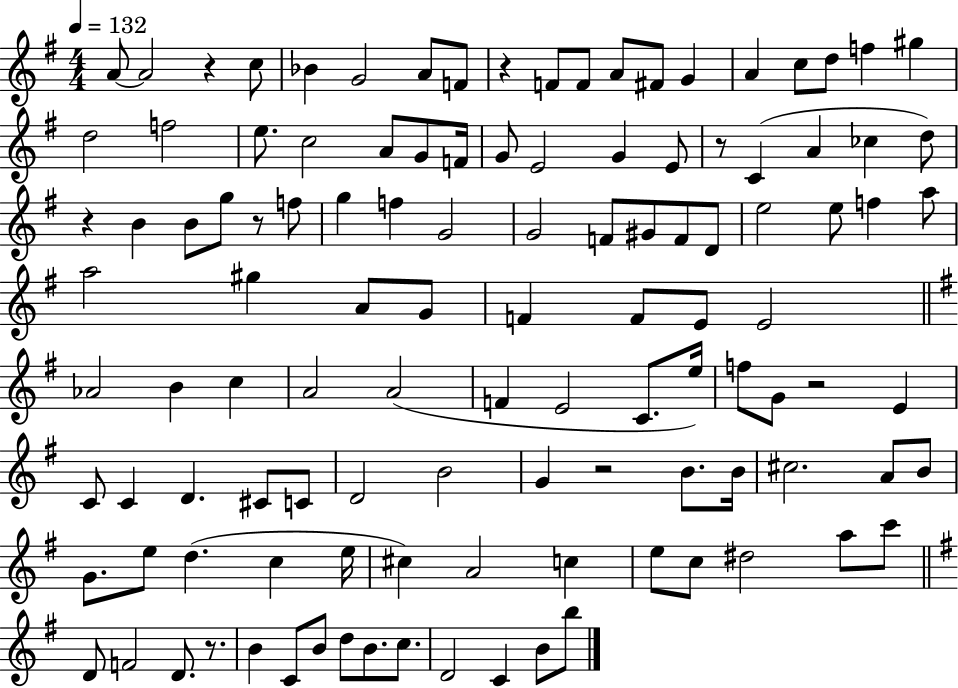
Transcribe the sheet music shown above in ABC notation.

X:1
T:
M:4/4
L:1/8
Q:1/4=132
K:G
A- A4 z2 c | _B2 G4 A =F | z2 =F =F A ^F G2 | A2 c d =f2 ^g2 |
d4 =f4 | e3/2 c4 A G =F/2 | G E4 G2 E | z (C2 A2 _c2 d) |
z2 B2 B g z =f | g2 =f2 G4 | G4 =F ^G =F D | e4 e =f2 a |
a4 ^g2 A =G | =F2 =F E E4 ||
K:G
_A4 B2 c2 | A4 (A4 | =F2 E4 C3/2 e/2) | =f G z4 E2 |
C C2 D3 ^C =C | D4 B4 | G2 z4 B3/2 B/2 | ^c6 A B |
G3/2 e (d3 c2 e/2 | ^c2) A4 =c2 | e c ^d4 a c' ||
K:G
D =F4 D3/2 z3/2 | B2 C B d B3/2 c3/2 | D4 C2 B b |]